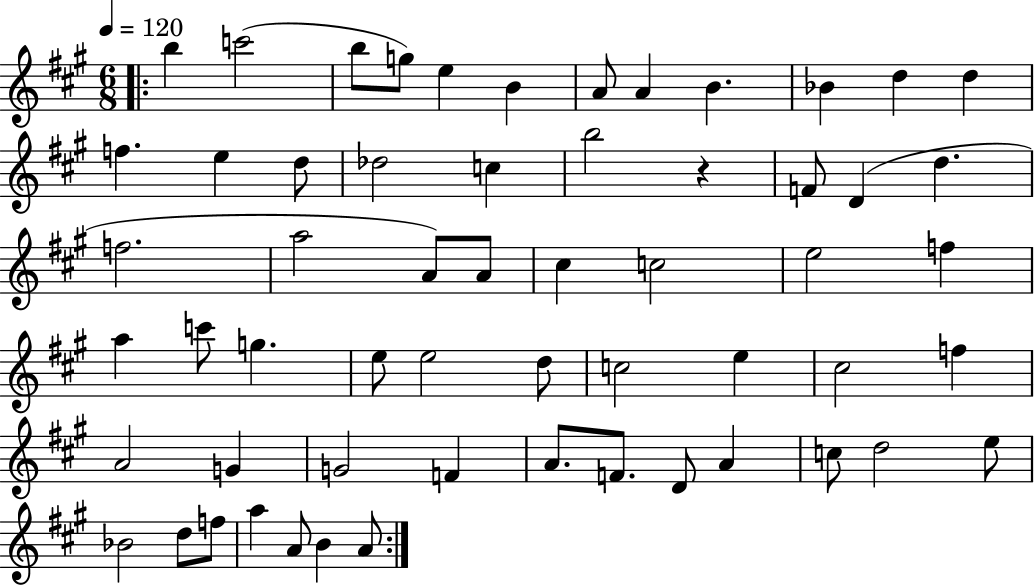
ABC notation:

X:1
T:
M:6/8
L:1/8
Q:1/4=120
K:A
|: b2 (=c'4 | b =g) e2 B2 | A A2 B3 | _B2 d2 d2 |
=f3 e2 d | _d4 =c2 | b4 z2 | =F (D2 d3 |
=f6 | a4 A) A | c2 =c4 | e4 =f2 |
a2 =c' =g3 | e e4 d | =c4 e2 | c4 =f2 |
A4 =G2 | =G4 =F2 | A3/2 =F3/2 D A2 | =c d4 e |
_B4 d =f | a2 A B2 A :|